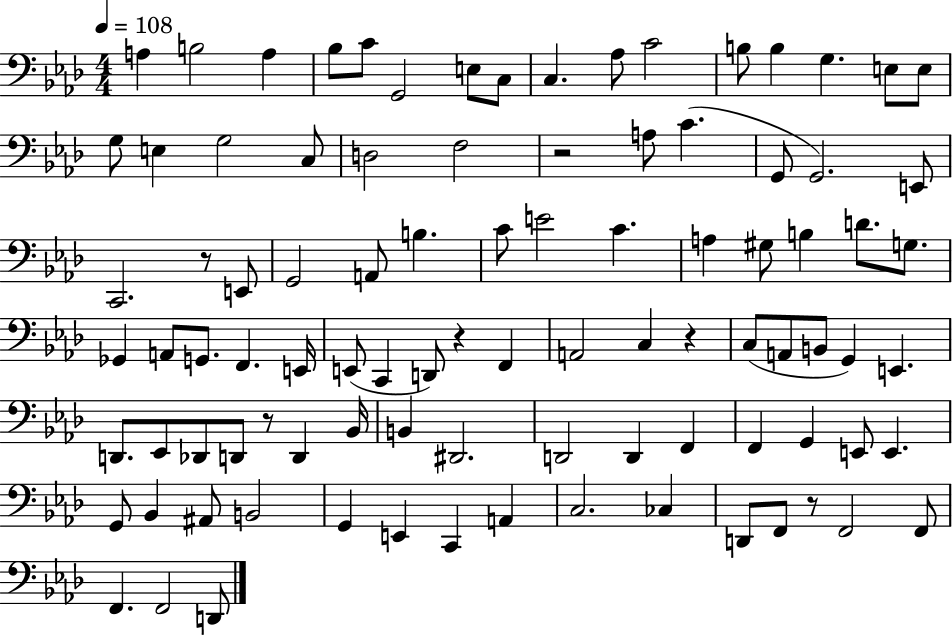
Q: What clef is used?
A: bass